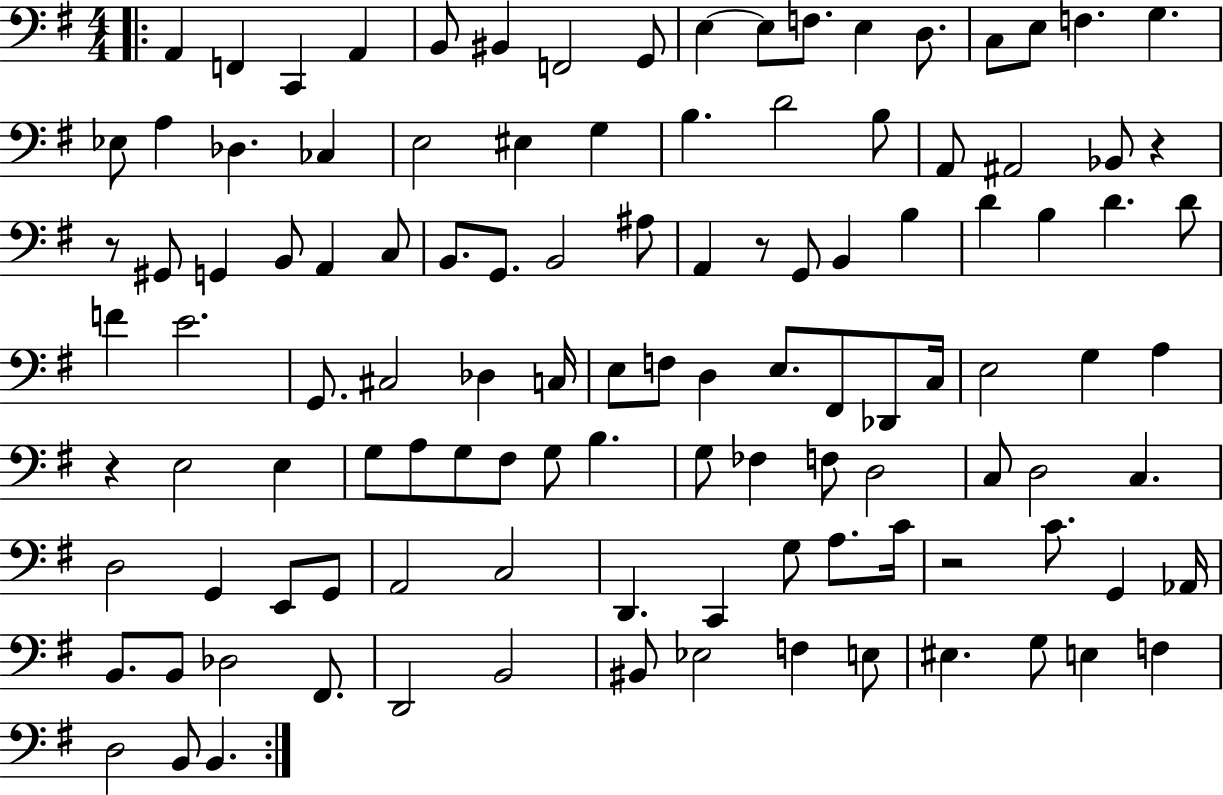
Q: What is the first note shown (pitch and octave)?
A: A2